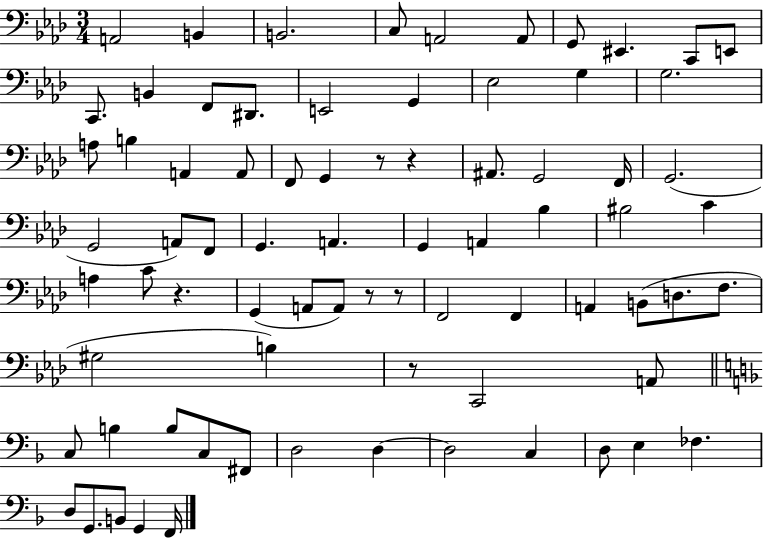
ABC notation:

X:1
T:
M:3/4
L:1/8
K:Ab clef=bass
=A,,4 =B,,2 | =B,,6 | C, =A,,4 =A,, | G,, ^E,,3 C,, =E,, |
C,,3/2 =B,,2 F,, ^D,,3/2 | =E,,4 G,,2 | E,4 G,2 | G,6 |
=A, =B,2 =A,,2 =A,, | F,, G,,2 z z2 | ^A,,3/2 G,,4 F,,/2 | (G,,6 |
G,,4 =A,,) F,, | G,,3 =A,,3 | G,,2 =A,,2 B,2 | ^B,4 C2 |
=A,2 C z3 | (G,,2 =A,, =A,,) z z | F,,4 F,,2 | =A,,2 (=B,, =D,3/2 F,3/2 |
^G,4 =B,2) | z C,,4 =A,, ||
K:F clef=bass
C, =B,2 =B, C, ^F,, | D,4 D,2- | D,4 C,2 | D, E,2 _F,3 |
D, G,,3/2 =B,, G,,2 F,,/2 |]